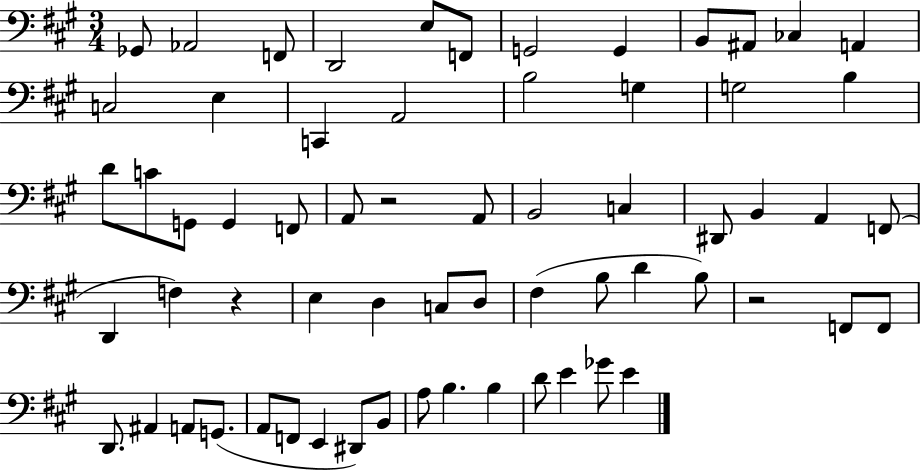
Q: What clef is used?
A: bass